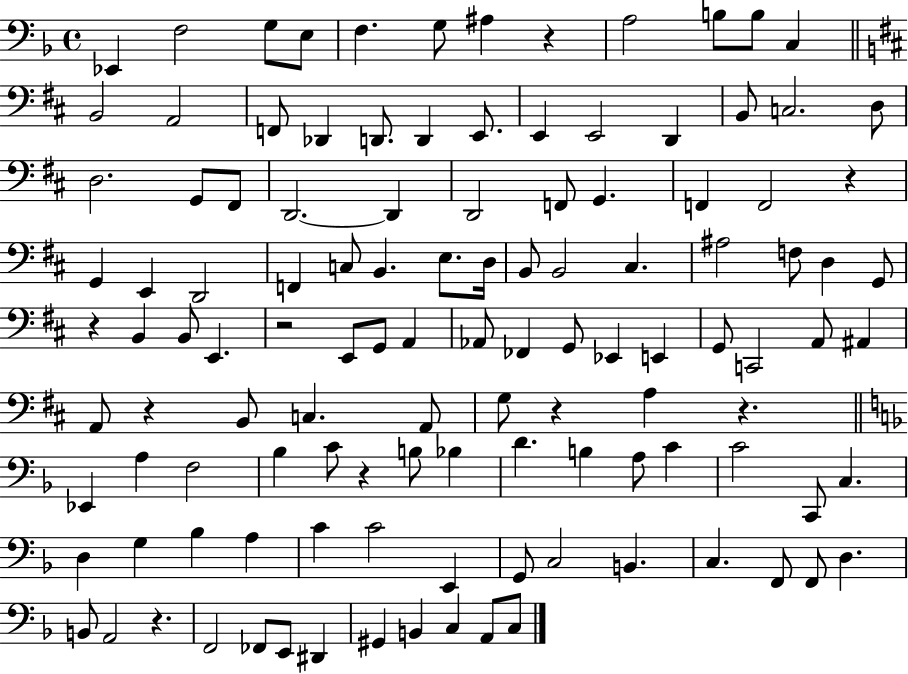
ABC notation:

X:1
T:
M:C
L:1/8
K:F clef=bass
_E,,2 F,4 G, =E, | F,3 G, ^A,2 z2 | A,4 =B, =B, C,2 ||
K:Bm clef=bass
B,,4 A,,4 | =F,, _D,,2 =D,,3/2 =D,,2 E,,3/2 | E,,2 E,,4 D,,2 | B,, =C,6 D, |
D,6 G,, F,, | D,,6- D,,2 | D,,4 =F,, G,,3 | =F,,2 =F,,4 z2 |
G,,2 E,,2 D,,4 | =F,,2 =C, B,,3 E,3/2 D,/2 | B,, B,,4 C,3 | ^A,4 =F, D,2 G,, |
z2 B,,2 B,, E,,3 | z4 E,, G,, A,,2 | _A,, _F,,2 G,, _E,,2 =E,,2 | G,, =C,,4 A,, ^A,,2 |
A,, z2 B,, =C,3 A,, | G, z2 A,2 z3 ||
K:F clef=bass
_E,,2 A,2 F,4 | B,2 C z2 =B, _B,2 | D3 =B,2 A, C2 | C4 C,, C,3 |
D,2 G,2 B,2 A,2 | C2 C4 E,,2 | G,, C,4 =B,,3 | C,3 F,, F,, D,3 |
=B,, A,,4 z3 | F,,4 _F,, E,, ^D,,2 | ^G,,2 =B,,2 C,2 A,, C, |]